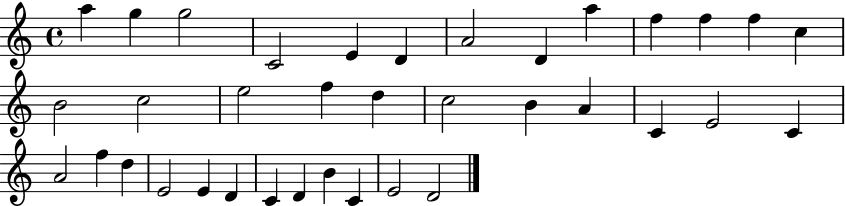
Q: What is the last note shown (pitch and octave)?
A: D4